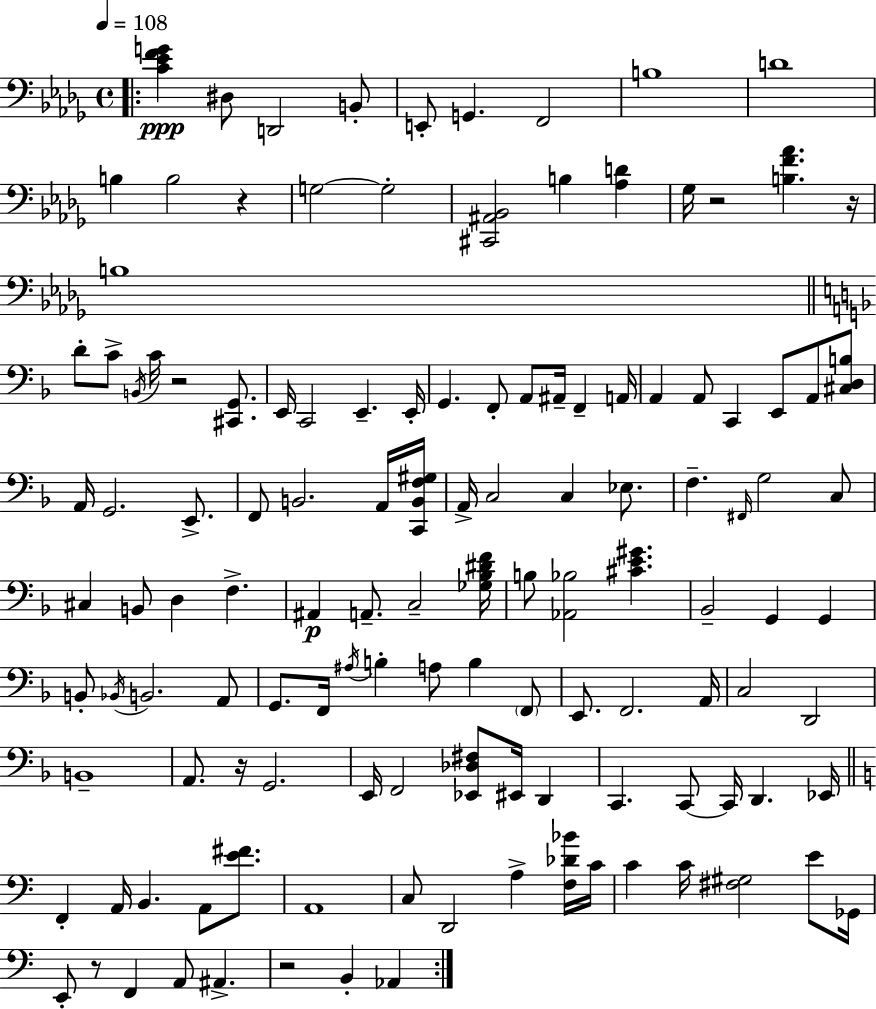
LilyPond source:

{
  \clef bass
  \time 4/4
  \defaultTimeSignature
  \key bes \minor
  \tempo 4 = 108
  \repeat volta 2 { \bar ".|:" <c' ees' f' g'>4\ppp dis8 d,2 b,8-. | e,8-. g,4. f,2 | b1 | d'1 | \break b4 b2 r4 | g2~ g2-. | <cis, ais, bes,>2 b4 <aes d'>4 | ges16 r2 <b f' aes'>4. r16 | \break b1 | \bar "||" \break \key d \minor d'8-. c'8-> \acciaccatura { b,16 } c'16 r2 <cis, g,>8. | e,16 c,2 e,4.-- e,16-. | g,4. f,8-. a,8 ais,16-- f,4-- a,16 | a,4 a,8 c,4 e,8 a,8 <cis d b>8 | \break a,16 g,2. e,8.-> | f,8 b,2. a,16 <c, b, f gis>16 | a,16-> c2 c4 ees8. | f4.-- \grace { fis,16 } g2 c8 | \break cis4 b,8 d4 f4.-> | ais,4\p a,8.-- c2-- <ges bes dis' f'>16 | b8 <aes, bes>2 <cis' e' gis'>4. | bes,2-- g,4 g,4 | \break b,8-. \acciaccatura { bes,16 } b,2. a,8 | g,8. f,16 \acciaccatura { ais16 } b4-. a8 b4 \parenthesize f,8 | e,8. f,2. a,16 | c2 d,2 | \break b,1-- | a,8. r16 g,2. | e,16 f,2 <ees, des fis>8 eis,16 d,4 | c,4. c,8~ c,16 d,4. ees,16 | \break \bar "||" \break \key a \minor f,4-. a,16 b,4. a,8 <e' fis'>8. | a,1 | c8 d,2 a4-> <f des' bes'>16 c'16 | c'4 c'16 <fis gis>2 e'8 ges,16 | \break e,8-. r8 f,4 a,8 ais,4.-> | r2 b,4-. aes,4 | }
}